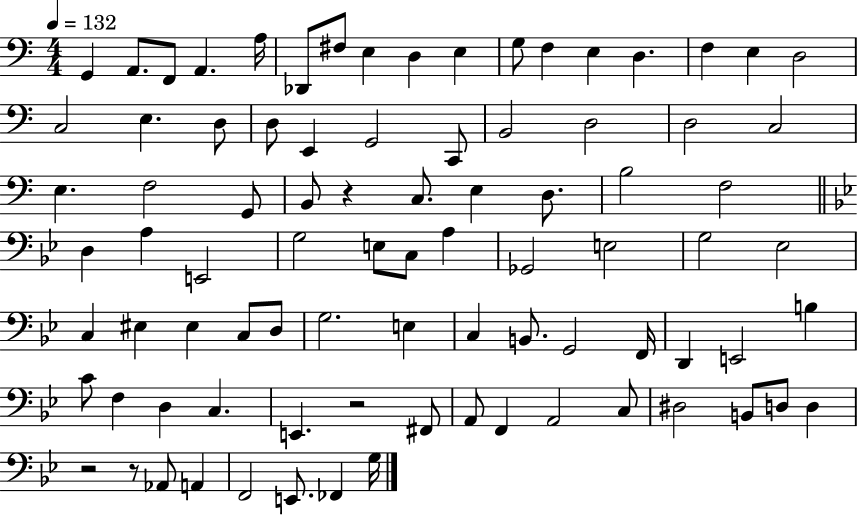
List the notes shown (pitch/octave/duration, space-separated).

G2/q A2/e. F2/e A2/q. A3/s Db2/e F#3/e E3/q D3/q E3/q G3/e F3/q E3/q D3/q. F3/q E3/q D3/h C3/h E3/q. D3/e D3/e E2/q G2/h C2/e B2/h D3/h D3/h C3/h E3/q. F3/h G2/e B2/e R/q C3/e. E3/q D3/e. B3/h F3/h D3/q A3/q E2/h G3/h E3/e C3/e A3/q Gb2/h E3/h G3/h Eb3/h C3/q E#3/q E#3/q C3/e D3/e G3/h. E3/q C3/q B2/e. G2/h F2/s D2/q E2/h B3/q C4/e F3/q D3/q C3/q. E2/q. R/h F#2/e A2/e F2/q A2/h C3/e D#3/h B2/e D3/e D3/q R/h R/e Ab2/e A2/q F2/h E2/e. Fb2/q G3/s